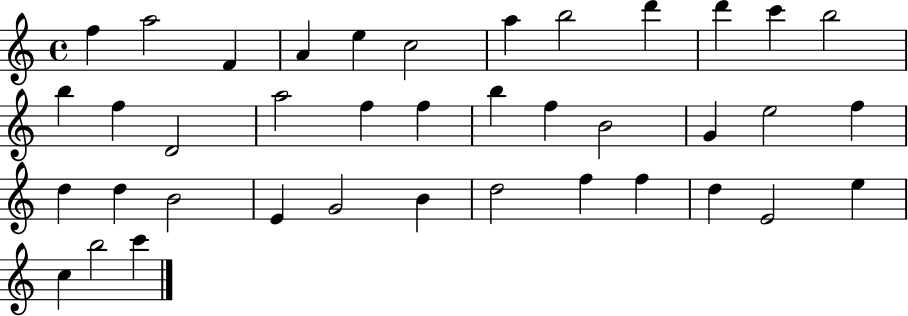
{
  \clef treble
  \time 4/4
  \defaultTimeSignature
  \key c \major
  f''4 a''2 f'4 | a'4 e''4 c''2 | a''4 b''2 d'''4 | d'''4 c'''4 b''2 | \break b''4 f''4 d'2 | a''2 f''4 f''4 | b''4 f''4 b'2 | g'4 e''2 f''4 | \break d''4 d''4 b'2 | e'4 g'2 b'4 | d''2 f''4 f''4 | d''4 e'2 e''4 | \break c''4 b''2 c'''4 | \bar "|."
}